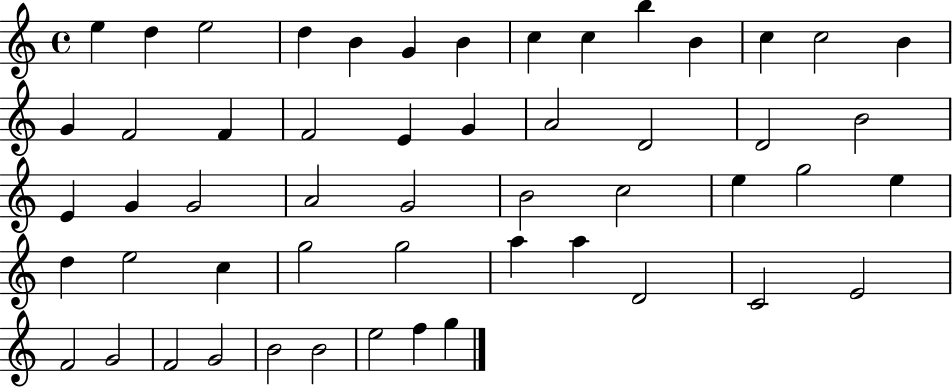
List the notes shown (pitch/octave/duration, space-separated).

E5/q D5/q E5/h D5/q B4/q G4/q B4/q C5/q C5/q B5/q B4/q C5/q C5/h B4/q G4/q F4/h F4/q F4/h E4/q G4/q A4/h D4/h D4/h B4/h E4/q G4/q G4/h A4/h G4/h B4/h C5/h E5/q G5/h E5/q D5/q E5/h C5/q G5/h G5/h A5/q A5/q D4/h C4/h E4/h F4/h G4/h F4/h G4/h B4/h B4/h E5/h F5/q G5/q